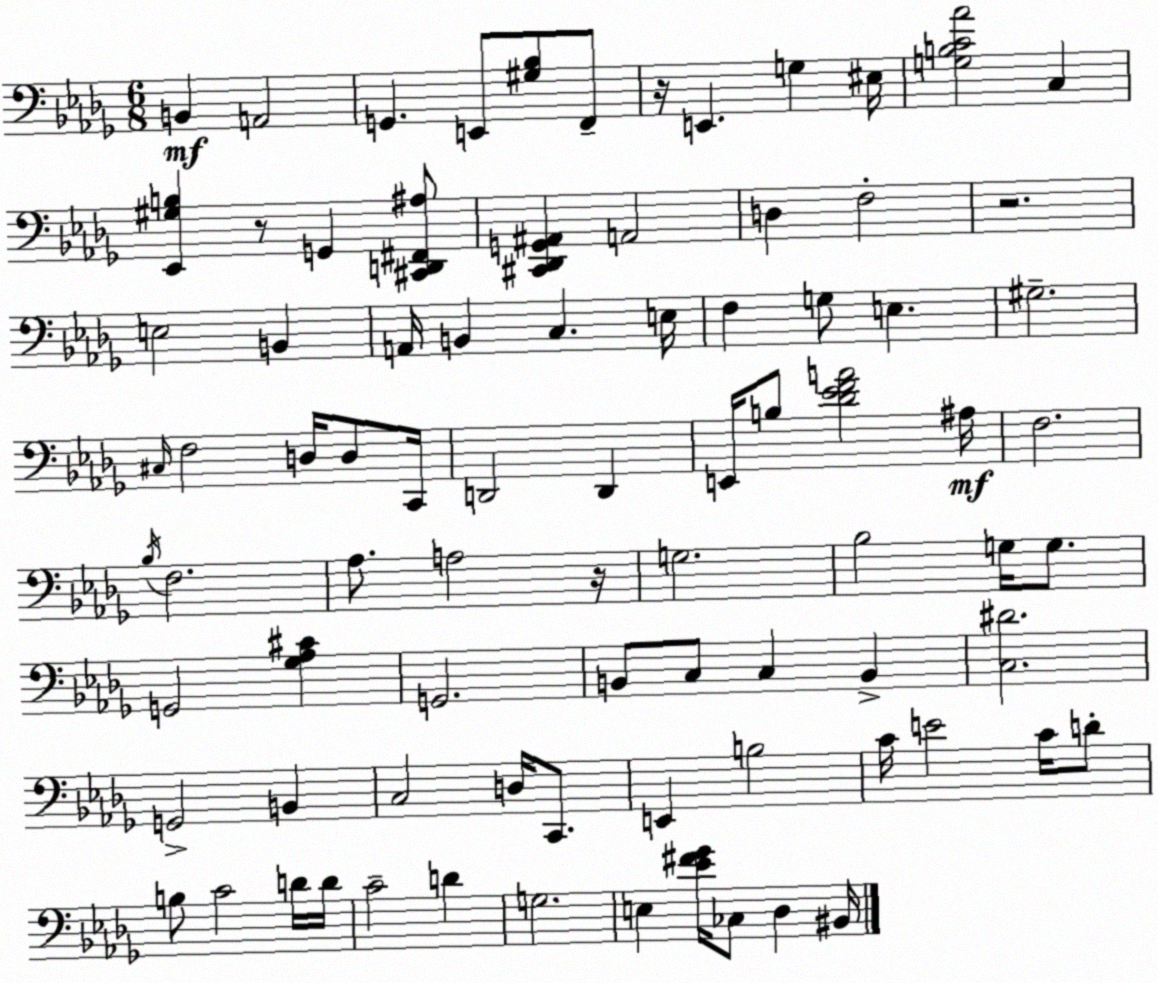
X:1
T:
M:6/8
L:1/8
K:Bbm clef=bass
!mf!=B,,2 =A,,4 | =G,,3 =E,, [^G,B,] !tenuto!F,, | z/2 =E,,3 =G,2 ^E,/2 | [=G,=B,CA]4 C,2 |
[E,,^G,=B,]2 z =G,,2 [^C,,=D,,^F,,^A,] | [^C,,D,,=G,,^A,,]2 =A,,4 | =D,2 .F,4 | z6 |
=E,4 =B,,2 | =A,,/2 =B,,2 C,3 =E,/2 | F,2 =G, =E,3 | !tenuto!^G,6 |
{^C,/2} F,4 =D,/2 =D, =C,,/2 | =D,,4 =D,,2 | =E,,/2 =B, [D_EF=A]4 !mf!^A,/2 | F,6 |
{/B,/2} F,6 | A,3/2 =A,4 z/2 | =G,6 | B,4 =G,/2 =G,3/2 |
=G,,4 [_G,A,^C]2 | =G,,6 | =B,, C, C,2 !accent!=B,,2 | [C,^D]6 |
!accent!=G,,4 =B,,2 | C,4 =D,/2 C,,3/2 | =E,,2 =B,4 | C/2 =E4 C/2 .=D |
=B, C4 =D/2 =D/2 | !tenuto!C4 =D2 | =G,6 | =E,2 [_E^FG]/2 _C, D,2 ^B,,/2 |]